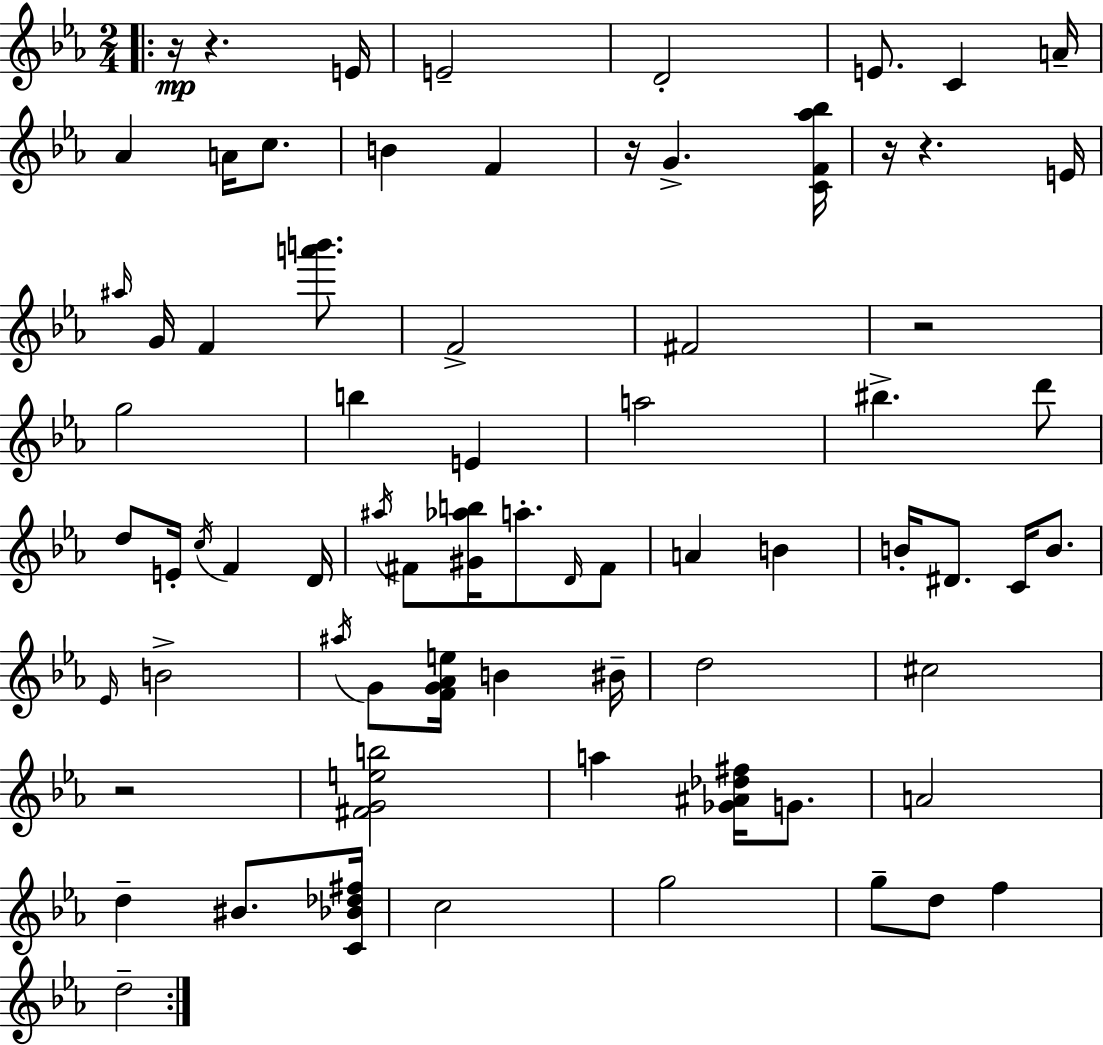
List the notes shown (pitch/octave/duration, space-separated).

R/s R/q. E4/s E4/h D4/h E4/e. C4/q A4/s Ab4/q A4/s C5/e. B4/q F4/q R/s G4/q. [C4,F4,Ab5,Bb5]/s R/s R/q. E4/s {A#5/s} G4/s F4/q [A6,B6]/e. F4/h F#4/h R/h G5/h B5/q E4/q A5/h B#5/q. D6/e D5/e E4/s {C5/s} F4/q D4/s {A#5/s} F#4/e [G#4,Ab5,B5]/s A5/e. {D4/s} F#4/e A4/q B4/q B4/s D#4/e. C4/s B4/e. {Eb4/s} B4/h {A#5/s} G4/e [F4,G4,Ab4,E5]/s B4/q B#4/s D5/h C#5/h R/h [F#4,G4,E5,B5]/h A5/q [Gb4,A#4,Db5,F#5]/s G4/e. A4/h D5/q B#4/e. [C4,Bb4,Db5,F#5]/s C5/h G5/h G5/e D5/e F5/q D5/h